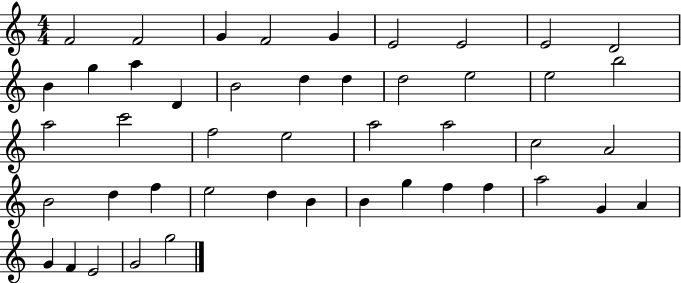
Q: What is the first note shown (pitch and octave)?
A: F4